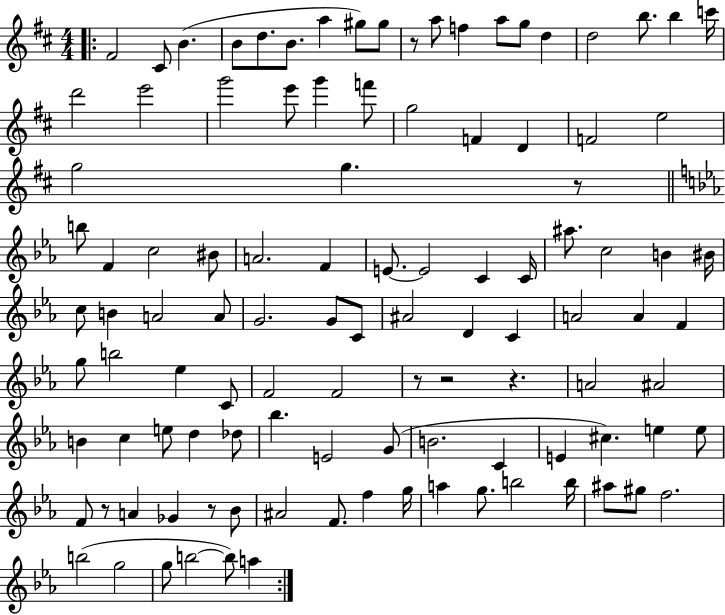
X:1
T:
M:4/4
L:1/8
K:D
|: F4 C (B3 | B d3/2 B3/2 a2 ^g) ^g | z a =f2 a g d2 | d4 b3/2 b2 =c'/2 |
d'4 e'4 | g'4 e' g'2 =f' | g4 =F2 D2 | =F4 e4 |
g4 g3 z ||
K:Eb
=b F2 c4 ^B | =A6 F2 | =E3/2- =E4 C2 C/2 | ^a3/2 c4 =B2 ^B/2 |
c =B2 =A4 =A | G6 G C | ^A4 D2 C2 | =A4 =A2 F2 |
g =b4 e2 C | F4 F4 | z z4 z3 | =A4 ^A4 |
=B2 c2 =e d2 _d | b3 =E4 (G | =B6 C2 | =E2 ^c3) =e2 =e |
F z =A2 _G2 z B | ^A4 F3/2 f2 g/2 | =a2 g3/2 =b4 =b/2 | ^a ^g f6 |
(=b4 g4 | g =b4- =b) =a2 :|